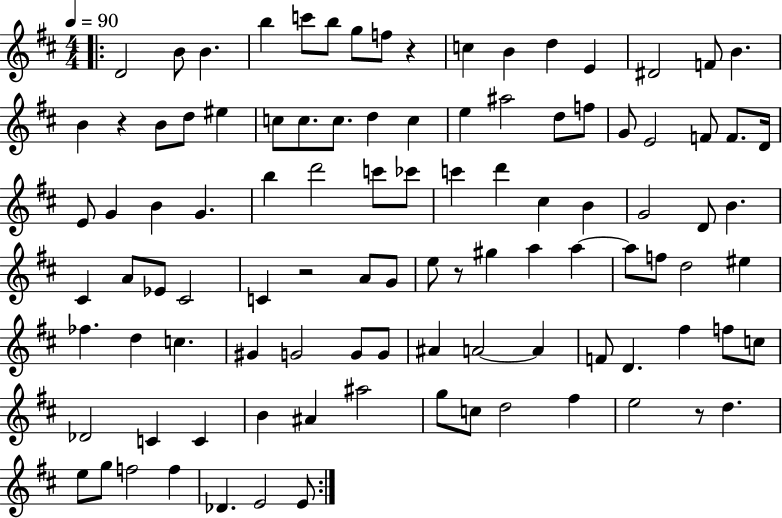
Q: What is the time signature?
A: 4/4